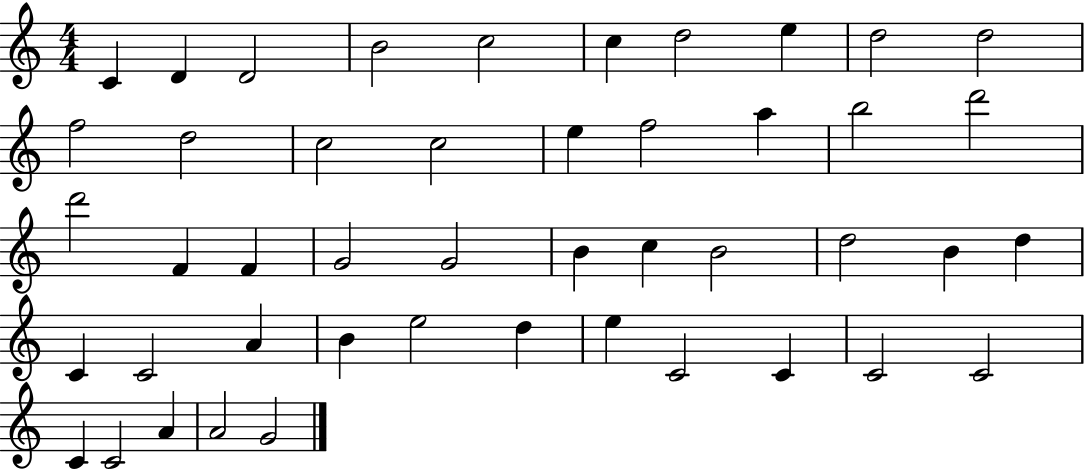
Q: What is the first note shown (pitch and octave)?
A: C4